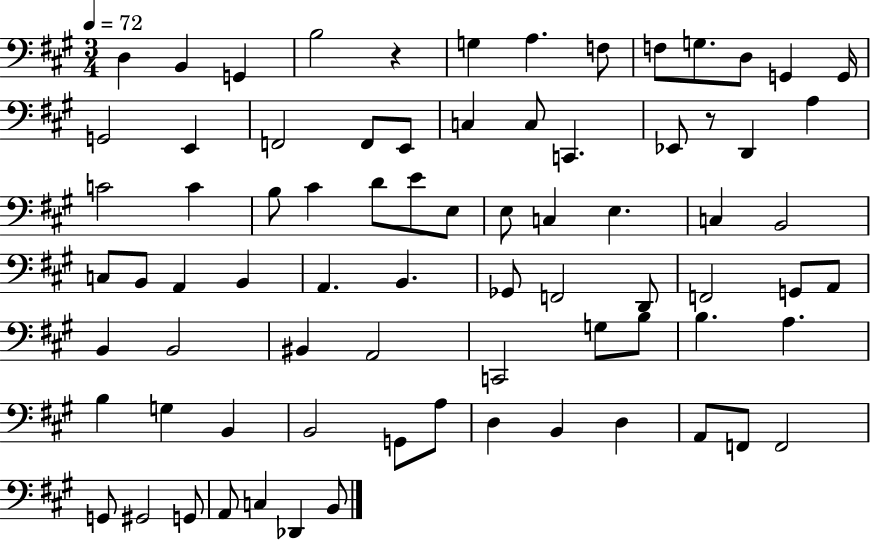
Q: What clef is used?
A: bass